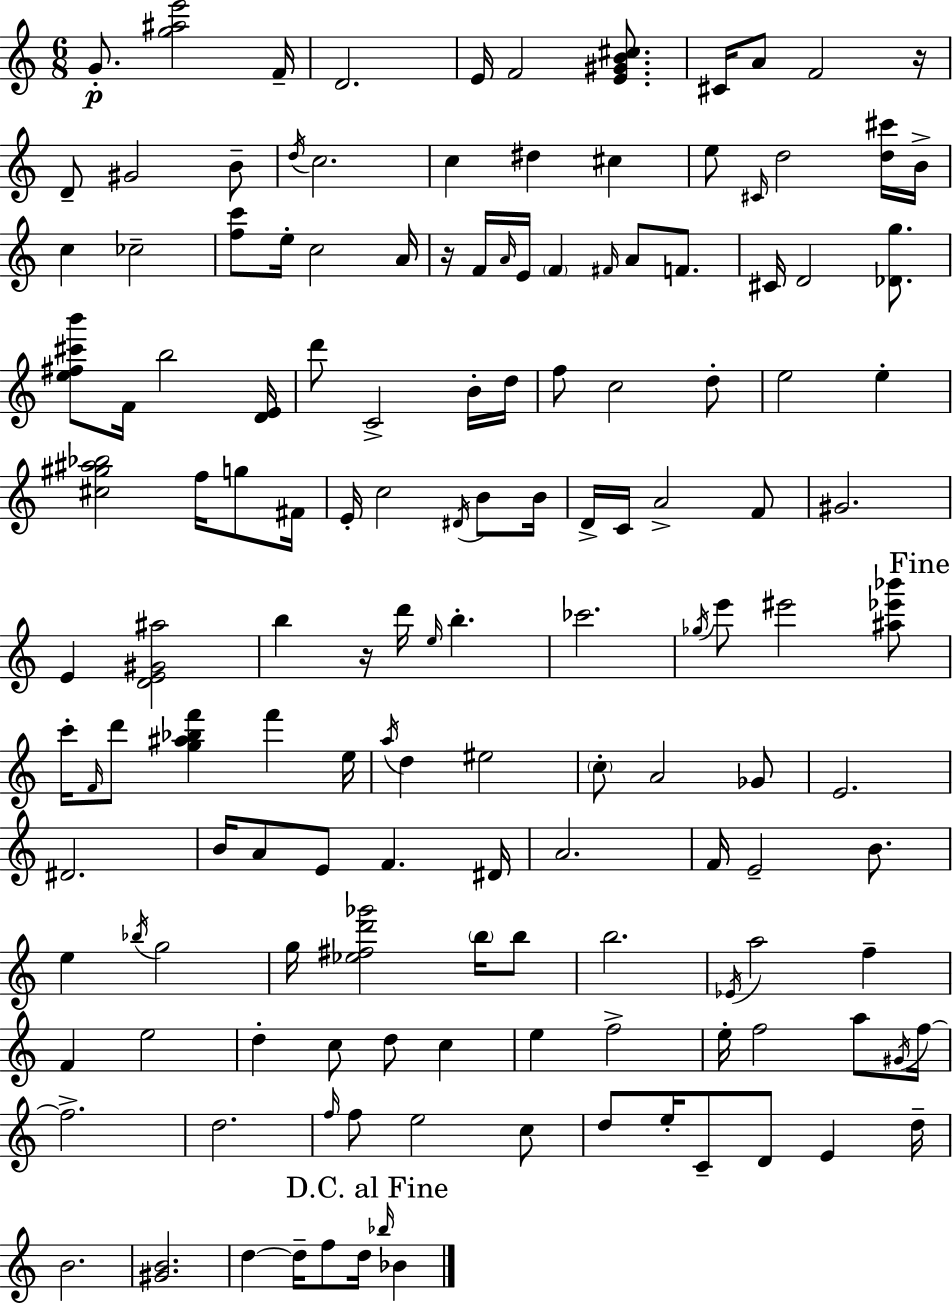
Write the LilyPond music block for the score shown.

{
  \clef treble
  \numericTimeSignature
  \time 6/8
  \key c \major
  g'8.-.\p <g'' ais'' e'''>2 f'16-- | d'2. | e'16 f'2 <e' gis' b' cis''>8. | cis'16 a'8 f'2 r16 | \break d'8-- gis'2 b'8-- | \acciaccatura { d''16 } c''2. | c''4 dis''4 cis''4 | e''8 \grace { cis'16 } d''2 <d'' cis'''>16 b'16-> | \break c''4 ces''2-- | <f'' c'''>8 e''16-. c''2 a'16 | r16 f'16 \grace { a'16 } e'16 \parenthesize f'4 \grace { fis'16 } a'8 f'8. | cis'16 d'2 <des' g''>8. | \break <e'' fis'' cis''' b'''>8 f'16 b''2 <d' e'>16 | d'''8 c'2-> b'16-. d''16 | f''8 c''2 d''8-. | e''2 e''4-. | \break <cis'' gis'' ais'' bes''>2 f''16 g''8 fis'16 | e'16-. c''2 \acciaccatura { dis'16 } b'8 b'16 | d'16-> c'16 a'2-> f'8 | gis'2. | \break e'4 <d' e' gis' ais''>2 | b''4 r16 d'''16 \grace { e''16 } b''4.-. | ces'''2. | \acciaccatura { ges''16 } e'''8 eis'''2 <ais'' ees''' bes'''>8 | \break \once \override Score.RehearsalMark.break-visibility = #begin-of-line-invisible \once \override Score.RehearsalMark.self-alignment-X = #RIGHT \mark "Fine" c'''16-. \grace { f'16 } d'''8 <g'' ais'' bes'' f'''>4 f'''4 e''16 | \acciaccatura { a''16 } d''4 eis''2 | \parenthesize c''8-. a'2 ges'8 | e'2. | \break dis'2. | b'16 a'8 e'8 f'4. dis'16 | a'2. | f'16 e'2-- b'8. | \break e''4 \acciaccatura { bes''16 } g''2 | g''16 <ees'' fis'' d''' ges'''>2 \parenthesize b''16 b''8 | b''2. | \acciaccatura { ees'16 } a''2 f''4-- | \break f'4 e''2 | d''4-. c''8 d''8 c''4 | e''4 f''2-> | e''16-. f''2 a''8 \acciaccatura { gis'16 } f''16~ | \break f''2.-> | d''2. | \grace { f''16 } f''8 e''2 c''8 | d''8 e''16-. c'8-- d'8 e'4 d''16-- | \break b'2. | <gis' b'>2. | d''4~ d''16-- f''8 d''16 \grace { bes''16 } bes'4 | \once \override Score.RehearsalMark.break-visibility = #begin-of-line-invisible \once \override Score.RehearsalMark.self-alignment-X = #RIGHT \mark "D.C. al Fine" \bar "|."
}